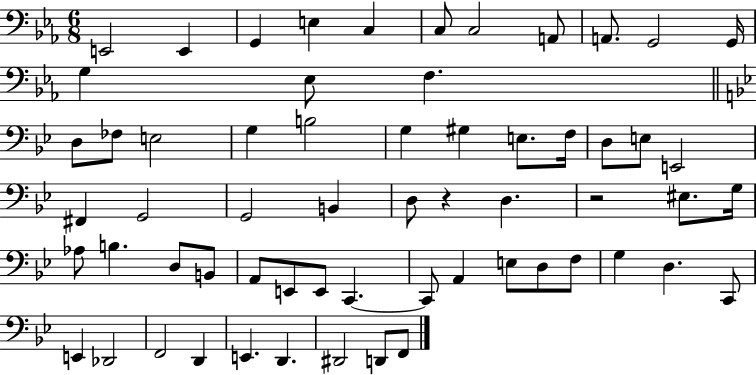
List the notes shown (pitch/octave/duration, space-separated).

E2/h E2/q G2/q E3/q C3/q C3/e C3/h A2/e A2/e. G2/h G2/s G3/q Eb3/e F3/q. D3/e Fb3/e E3/h G3/q B3/h G3/q G#3/q E3/e. F3/s D3/e E3/e E2/h F#2/q G2/h G2/h B2/q D3/e R/q D3/q. R/h E#3/e. G3/s Ab3/e B3/q. D3/e B2/e A2/e E2/e E2/e C2/q. C2/e A2/q E3/e D3/e F3/e G3/q D3/q. C2/e E2/q Db2/h F2/h D2/q E2/q. D2/q. D#2/h D2/e F2/e